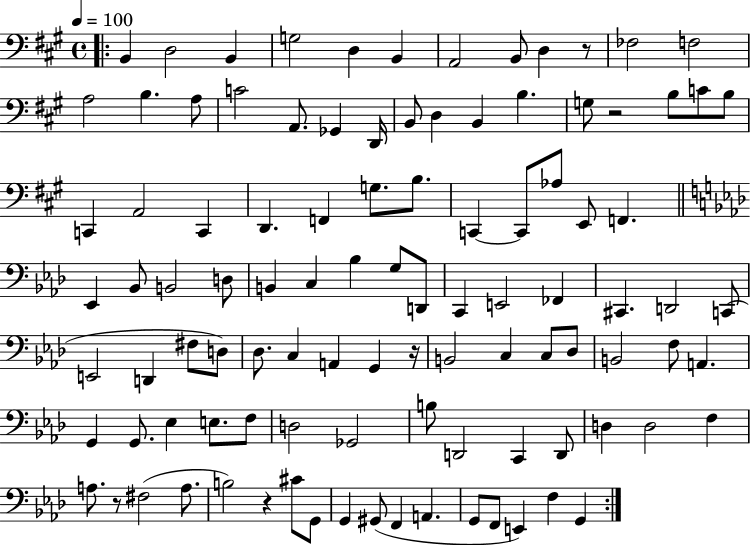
X:1
T:
M:C
L:1/8
Q:1/4=100
K:A clef=bass
|: B,,2 D,4 B,,2 | =G,4 D,2 B,,2 | A,,4 B,, D,2 z | _F,4 =F,4 |
A,4 B,3 A, | =C4 A,,3/2 _G,,2 D,,/2 | B,, D,2 B,,2 B,3 | =G, z4 B, =C B, |
=C,,2 A,,4 =C,,2 | D,,3 =F,,2 =G,3/2 B,3/2 | =C,,2- =C,, _A, E,, =F,,3 ||
K:Ab clef=bass
E,,2 B,, =B,,4 =D, | =B,,2 C,2 _B,2 G, =D,, | C,,2 =E,,4 _F,,2 | ^C,,3 =D,,4 (=C,, |
=E,,4 =D,,2 ^F, =D,) | D,3/2 C,2 =A,,2 G,,2 z/2 | =B,,4 C,2 C, D, | =B,,4 F, =A,,3 |
G,,2 G,,3/2 E,2 =E,3/2 F, | =D,4 _G,,4 | =B, =D,,4 C,,2 =D,, | =D,2 =D,4 F,2 |
=A,3/2 z (^F,4 =A,3/2 | =B,4) z2 ^C G,, | G,,2 (^G,, F,,2 =A,,3 | G,, F,, =E,,2) F,2 G,,2 :|